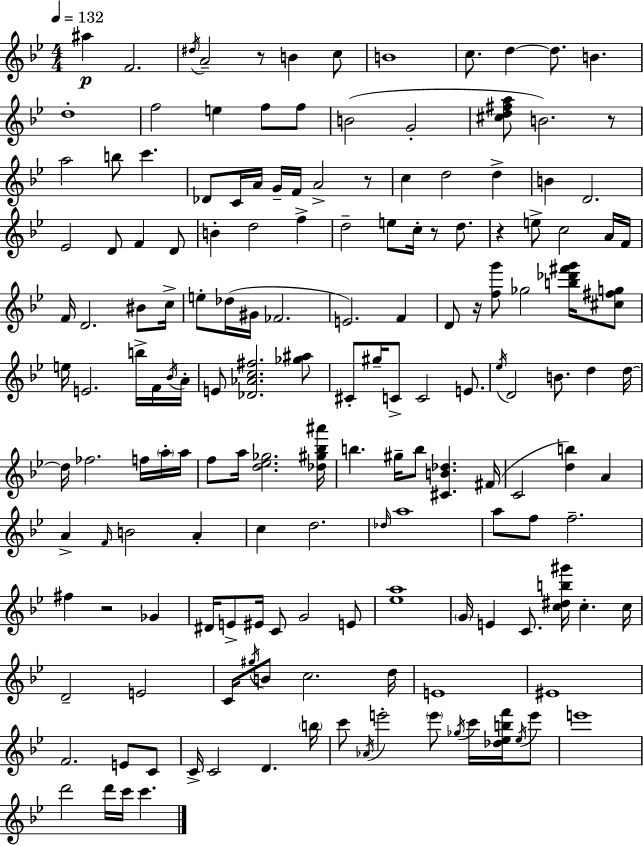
A#5/q F4/h. {D#5/s} A4/h R/e B4/q C5/e B4/w C5/e. D5/q D5/e. B4/q. D5/w F5/h E5/q F5/e F5/e B4/h G4/h [C#5,D5,F#5,A5]/e B4/h. R/e A5/h B5/e C6/q. Db4/e C4/s A4/s G4/s F4/s A4/h R/e C5/q D5/h D5/q B4/q D4/h. Eb4/h D4/e F4/q D4/e B4/q D5/h F5/q D5/h E5/e C5/s R/e D5/e. R/q E5/e C5/h A4/s F4/s F4/s D4/h. B#4/e C5/s E5/e Db5/s G#4/s Fb4/h. E4/h. F4/q D4/e R/s [F5,G6]/e Gb5/h [B5,Db6,F#6,G6]/s [C#5,F#5,G5]/e E5/s E4/h. B5/s F4/s {Bb4/s} A4/s E4/e [Db4,Ab4,C5,F#5]/h. [Gb5,A#5]/e C#4/e G#5/s C4/e C4/h E4/e. {Eb5/s} D4/h B4/e. D5/q D5/s D5/s Fb5/h. F5/s A5/s A5/s F5/e A5/s [D5,Eb5,Gb5]/h. [Db5,G#5,Bb5,A#6]/s B5/q. G#5/s B5/e [C#4,B4,Db5]/q. F#4/s C4/h [D5,B5]/q A4/q A4/q {F4/s} B4/h A4/q C5/q D5/h. {Db5/s} A5/w A5/e F5/e F5/h. F#5/q R/h Gb4/q D#4/s E4/e E#4/s C4/e G4/h E4/e [Eb5,A5]/w G4/s E4/q C4/e. [C5,D#5,B5,G#6]/s C5/q. C5/s D4/h E4/h C4/s {G#5/s} B4/e C5/h. D5/s E4/w E#4/w F4/h. E4/e C4/e C4/s C4/h D4/q. B5/s C6/e {Ab4/s} E6/h E6/e {Gb5/s} C6/s [Db5,Eb5,B5,F6]/s {Eb5/s} E6/e E6/w D6/h D6/s C6/s C6/q.